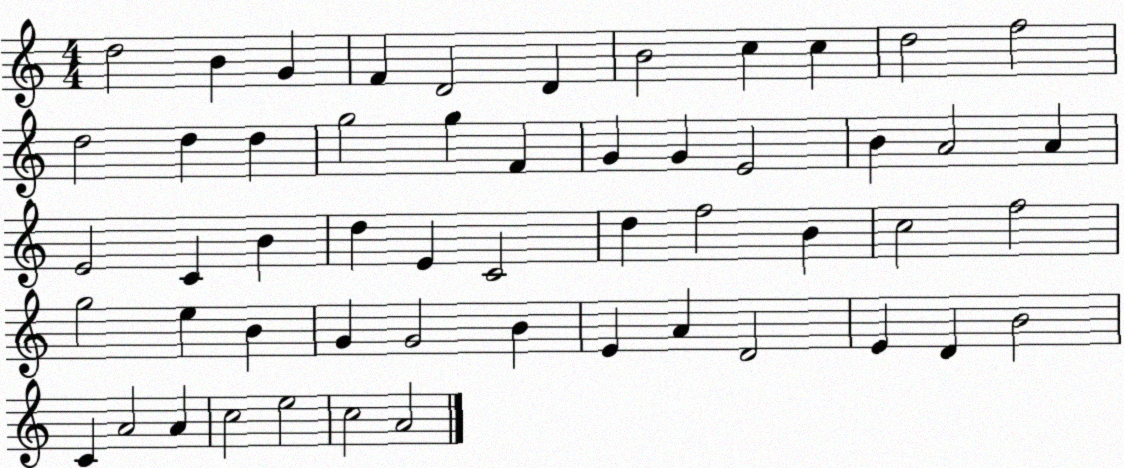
X:1
T:
M:4/4
L:1/8
K:C
d4 B2 G2 | F2 D4 D2 | B4 c2 c2 | d4 f4 |
d4 d2 d2 | g4 g2 F2 | G2 G2 E4 | B2 A4 A2 |
E4 C2 B2 | d2 E2 C4 | d2 f4 B2 | c4 f4 |
g4 e2 B2 | G2 G4 B2 | E2 A2 D4 | E2 D2 B4 |
C2 A4 A2 | c4 e4 | c4 A4 |]